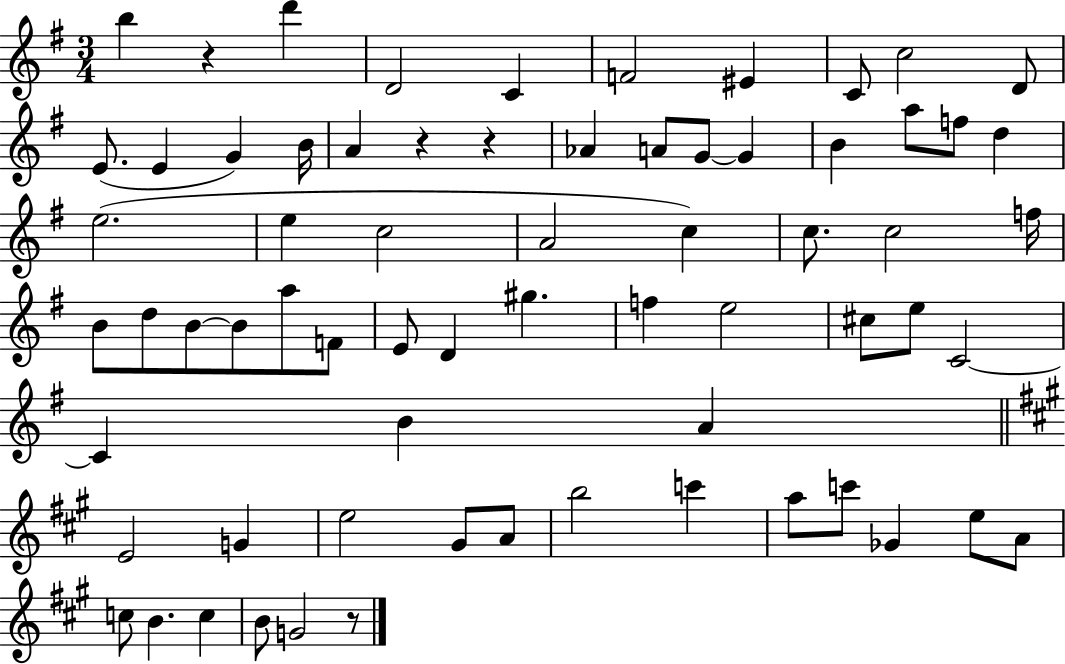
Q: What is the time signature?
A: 3/4